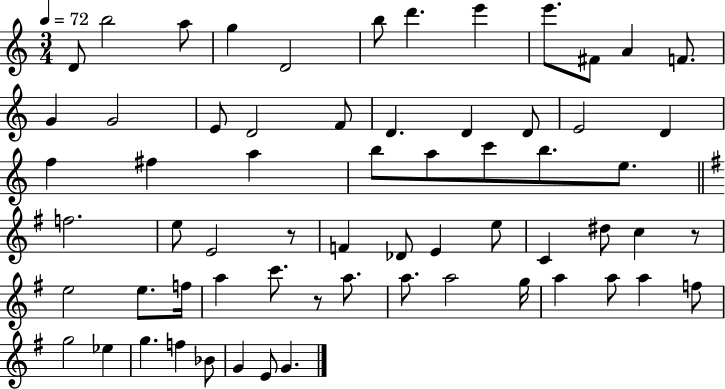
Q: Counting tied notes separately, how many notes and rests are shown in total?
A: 64